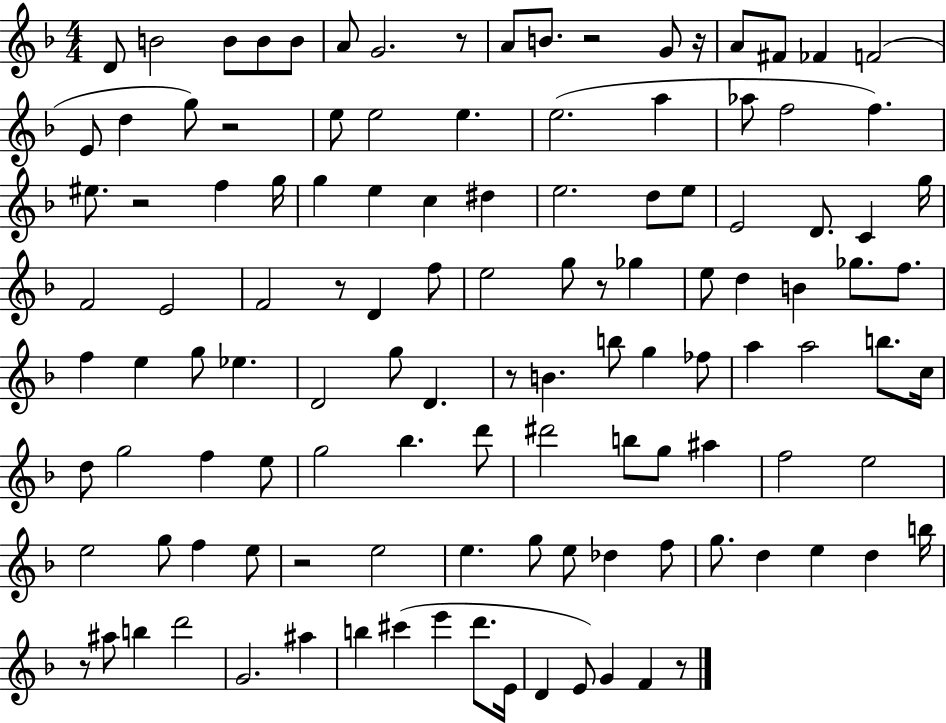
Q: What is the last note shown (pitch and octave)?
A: F4